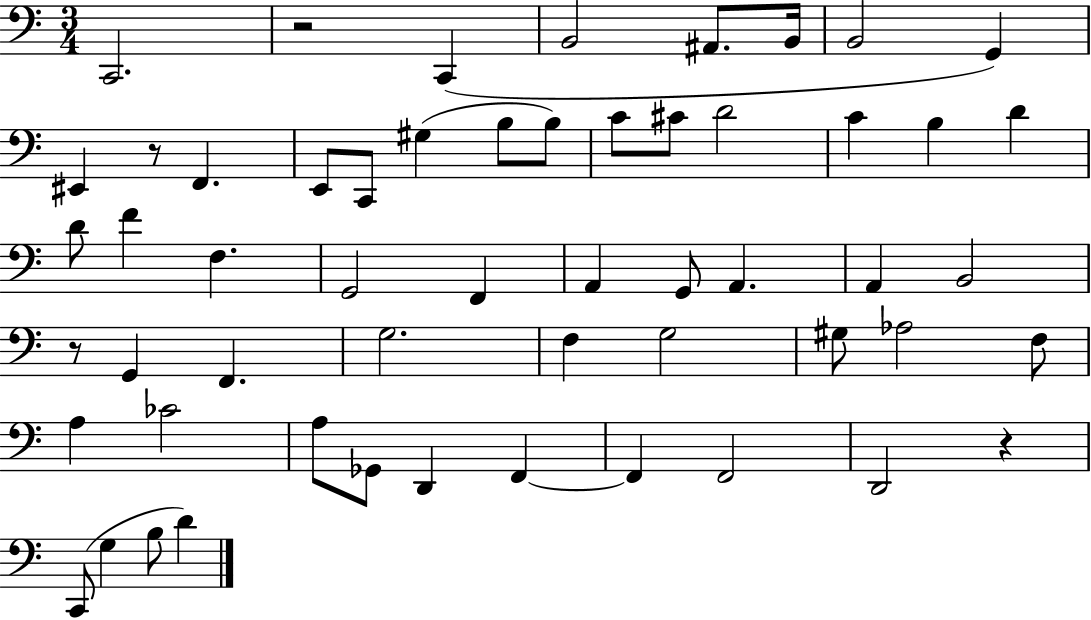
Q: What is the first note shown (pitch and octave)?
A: C2